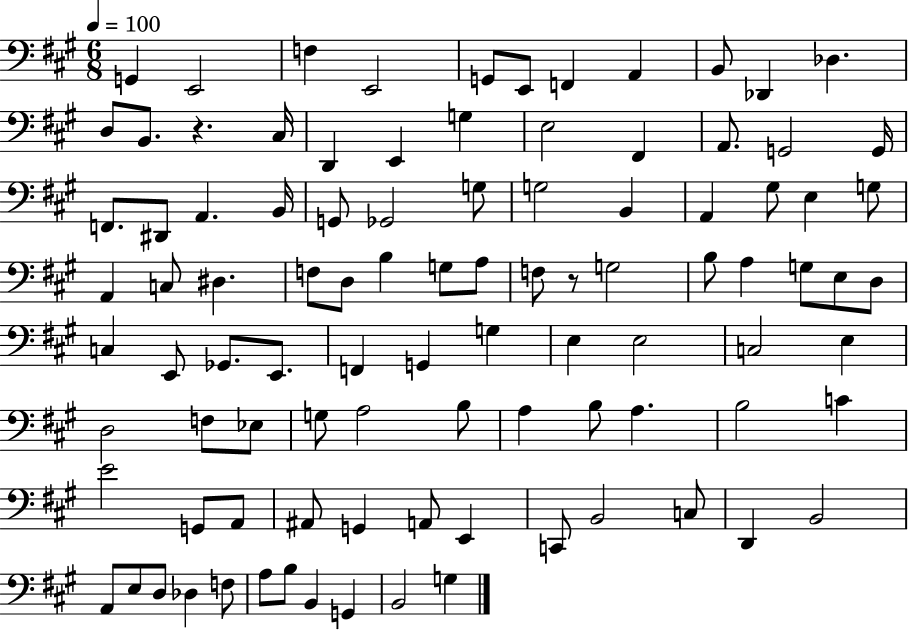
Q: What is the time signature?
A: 6/8